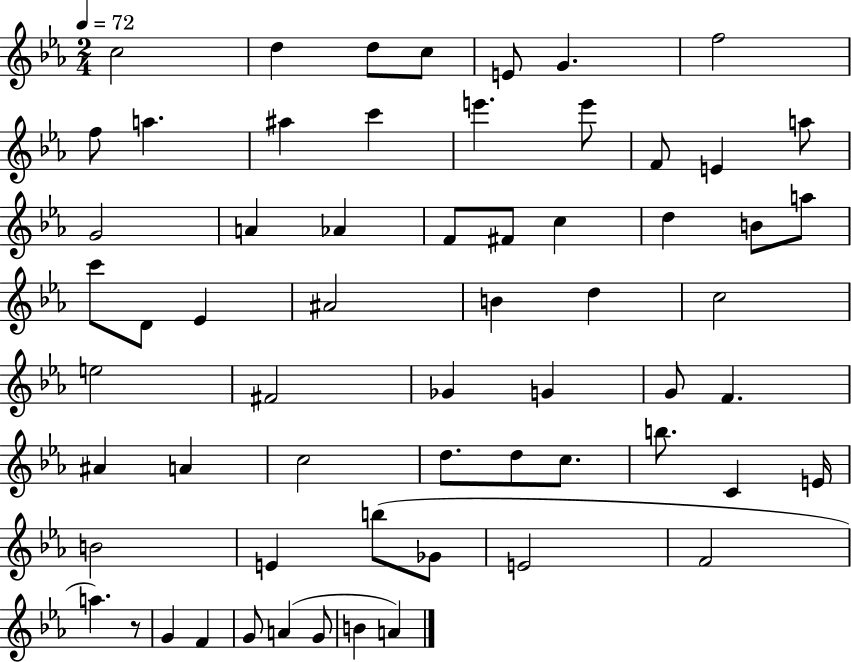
X:1
T:
M:2/4
L:1/8
Q:1/4=72
K:Eb
c4 | d2 d c | =E G3 | f4 |
f =a3 | ^a2 c'2 | =e'3 =e' | F =E2 =a |
G4 | =A2 _A2 | F ^F c2 | d2 =B =a |
c' D E2 | ^A4 | =B2 d2 | c4 |
=e4 | ^F4 | _G2 =G2 | G F3 |
^A2 =A2 | c4 | d3/2 d c3/2 | =b3/2 C2 =E/2 |
=B4 | =E2 (=b _G | =E4 | F4 |
=a3) z | G2 F2 | G (=A2 G | =B2 =A2) |]